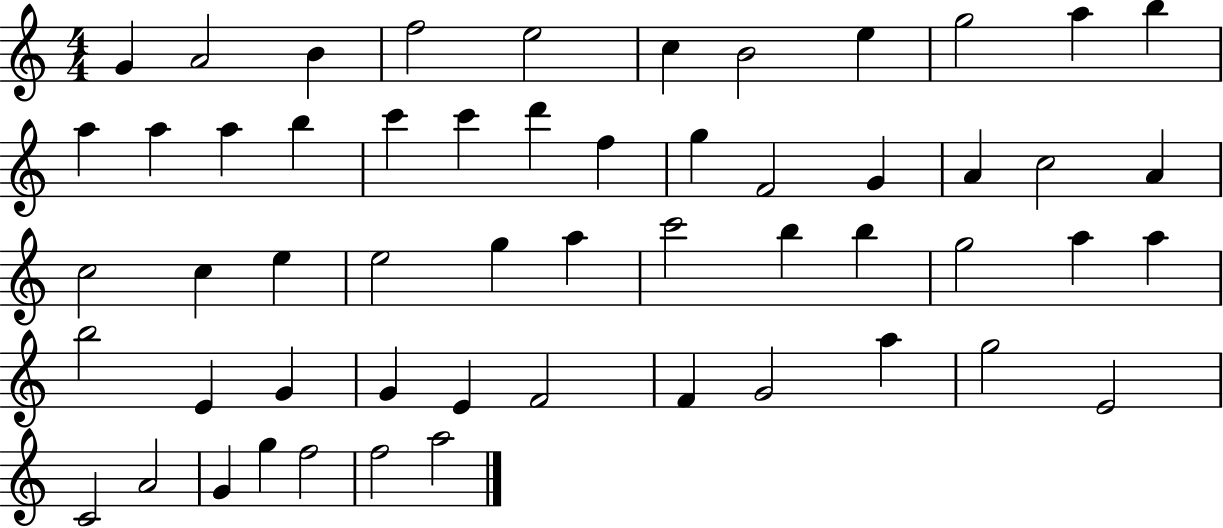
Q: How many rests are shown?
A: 0